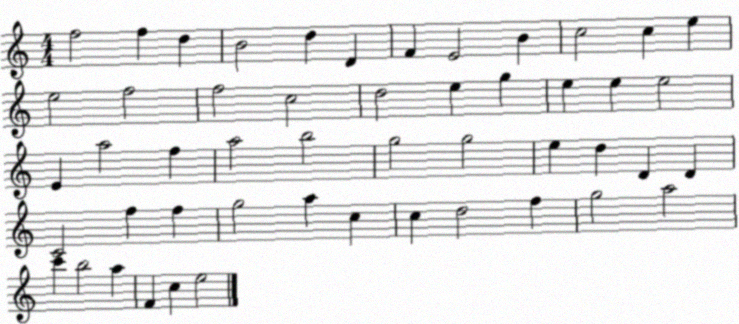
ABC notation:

X:1
T:
M:4/4
L:1/8
K:C
f4 f2 d2 | B4 d2 D2 | F2 E4 B2 | c4 c2 e2 |
e4 f4 | f4 c4 | d4 e2 g2 | e2 e2 e4 |
E2 a4 f2 | a4 b4 | g4 g4 | e2 d2 D2 D2 |
C4 f2 f2 | g4 a2 c2 | c2 d4 f2 | g4 a4 |
c'2 b4 a2 | F2 c2 e4 |]